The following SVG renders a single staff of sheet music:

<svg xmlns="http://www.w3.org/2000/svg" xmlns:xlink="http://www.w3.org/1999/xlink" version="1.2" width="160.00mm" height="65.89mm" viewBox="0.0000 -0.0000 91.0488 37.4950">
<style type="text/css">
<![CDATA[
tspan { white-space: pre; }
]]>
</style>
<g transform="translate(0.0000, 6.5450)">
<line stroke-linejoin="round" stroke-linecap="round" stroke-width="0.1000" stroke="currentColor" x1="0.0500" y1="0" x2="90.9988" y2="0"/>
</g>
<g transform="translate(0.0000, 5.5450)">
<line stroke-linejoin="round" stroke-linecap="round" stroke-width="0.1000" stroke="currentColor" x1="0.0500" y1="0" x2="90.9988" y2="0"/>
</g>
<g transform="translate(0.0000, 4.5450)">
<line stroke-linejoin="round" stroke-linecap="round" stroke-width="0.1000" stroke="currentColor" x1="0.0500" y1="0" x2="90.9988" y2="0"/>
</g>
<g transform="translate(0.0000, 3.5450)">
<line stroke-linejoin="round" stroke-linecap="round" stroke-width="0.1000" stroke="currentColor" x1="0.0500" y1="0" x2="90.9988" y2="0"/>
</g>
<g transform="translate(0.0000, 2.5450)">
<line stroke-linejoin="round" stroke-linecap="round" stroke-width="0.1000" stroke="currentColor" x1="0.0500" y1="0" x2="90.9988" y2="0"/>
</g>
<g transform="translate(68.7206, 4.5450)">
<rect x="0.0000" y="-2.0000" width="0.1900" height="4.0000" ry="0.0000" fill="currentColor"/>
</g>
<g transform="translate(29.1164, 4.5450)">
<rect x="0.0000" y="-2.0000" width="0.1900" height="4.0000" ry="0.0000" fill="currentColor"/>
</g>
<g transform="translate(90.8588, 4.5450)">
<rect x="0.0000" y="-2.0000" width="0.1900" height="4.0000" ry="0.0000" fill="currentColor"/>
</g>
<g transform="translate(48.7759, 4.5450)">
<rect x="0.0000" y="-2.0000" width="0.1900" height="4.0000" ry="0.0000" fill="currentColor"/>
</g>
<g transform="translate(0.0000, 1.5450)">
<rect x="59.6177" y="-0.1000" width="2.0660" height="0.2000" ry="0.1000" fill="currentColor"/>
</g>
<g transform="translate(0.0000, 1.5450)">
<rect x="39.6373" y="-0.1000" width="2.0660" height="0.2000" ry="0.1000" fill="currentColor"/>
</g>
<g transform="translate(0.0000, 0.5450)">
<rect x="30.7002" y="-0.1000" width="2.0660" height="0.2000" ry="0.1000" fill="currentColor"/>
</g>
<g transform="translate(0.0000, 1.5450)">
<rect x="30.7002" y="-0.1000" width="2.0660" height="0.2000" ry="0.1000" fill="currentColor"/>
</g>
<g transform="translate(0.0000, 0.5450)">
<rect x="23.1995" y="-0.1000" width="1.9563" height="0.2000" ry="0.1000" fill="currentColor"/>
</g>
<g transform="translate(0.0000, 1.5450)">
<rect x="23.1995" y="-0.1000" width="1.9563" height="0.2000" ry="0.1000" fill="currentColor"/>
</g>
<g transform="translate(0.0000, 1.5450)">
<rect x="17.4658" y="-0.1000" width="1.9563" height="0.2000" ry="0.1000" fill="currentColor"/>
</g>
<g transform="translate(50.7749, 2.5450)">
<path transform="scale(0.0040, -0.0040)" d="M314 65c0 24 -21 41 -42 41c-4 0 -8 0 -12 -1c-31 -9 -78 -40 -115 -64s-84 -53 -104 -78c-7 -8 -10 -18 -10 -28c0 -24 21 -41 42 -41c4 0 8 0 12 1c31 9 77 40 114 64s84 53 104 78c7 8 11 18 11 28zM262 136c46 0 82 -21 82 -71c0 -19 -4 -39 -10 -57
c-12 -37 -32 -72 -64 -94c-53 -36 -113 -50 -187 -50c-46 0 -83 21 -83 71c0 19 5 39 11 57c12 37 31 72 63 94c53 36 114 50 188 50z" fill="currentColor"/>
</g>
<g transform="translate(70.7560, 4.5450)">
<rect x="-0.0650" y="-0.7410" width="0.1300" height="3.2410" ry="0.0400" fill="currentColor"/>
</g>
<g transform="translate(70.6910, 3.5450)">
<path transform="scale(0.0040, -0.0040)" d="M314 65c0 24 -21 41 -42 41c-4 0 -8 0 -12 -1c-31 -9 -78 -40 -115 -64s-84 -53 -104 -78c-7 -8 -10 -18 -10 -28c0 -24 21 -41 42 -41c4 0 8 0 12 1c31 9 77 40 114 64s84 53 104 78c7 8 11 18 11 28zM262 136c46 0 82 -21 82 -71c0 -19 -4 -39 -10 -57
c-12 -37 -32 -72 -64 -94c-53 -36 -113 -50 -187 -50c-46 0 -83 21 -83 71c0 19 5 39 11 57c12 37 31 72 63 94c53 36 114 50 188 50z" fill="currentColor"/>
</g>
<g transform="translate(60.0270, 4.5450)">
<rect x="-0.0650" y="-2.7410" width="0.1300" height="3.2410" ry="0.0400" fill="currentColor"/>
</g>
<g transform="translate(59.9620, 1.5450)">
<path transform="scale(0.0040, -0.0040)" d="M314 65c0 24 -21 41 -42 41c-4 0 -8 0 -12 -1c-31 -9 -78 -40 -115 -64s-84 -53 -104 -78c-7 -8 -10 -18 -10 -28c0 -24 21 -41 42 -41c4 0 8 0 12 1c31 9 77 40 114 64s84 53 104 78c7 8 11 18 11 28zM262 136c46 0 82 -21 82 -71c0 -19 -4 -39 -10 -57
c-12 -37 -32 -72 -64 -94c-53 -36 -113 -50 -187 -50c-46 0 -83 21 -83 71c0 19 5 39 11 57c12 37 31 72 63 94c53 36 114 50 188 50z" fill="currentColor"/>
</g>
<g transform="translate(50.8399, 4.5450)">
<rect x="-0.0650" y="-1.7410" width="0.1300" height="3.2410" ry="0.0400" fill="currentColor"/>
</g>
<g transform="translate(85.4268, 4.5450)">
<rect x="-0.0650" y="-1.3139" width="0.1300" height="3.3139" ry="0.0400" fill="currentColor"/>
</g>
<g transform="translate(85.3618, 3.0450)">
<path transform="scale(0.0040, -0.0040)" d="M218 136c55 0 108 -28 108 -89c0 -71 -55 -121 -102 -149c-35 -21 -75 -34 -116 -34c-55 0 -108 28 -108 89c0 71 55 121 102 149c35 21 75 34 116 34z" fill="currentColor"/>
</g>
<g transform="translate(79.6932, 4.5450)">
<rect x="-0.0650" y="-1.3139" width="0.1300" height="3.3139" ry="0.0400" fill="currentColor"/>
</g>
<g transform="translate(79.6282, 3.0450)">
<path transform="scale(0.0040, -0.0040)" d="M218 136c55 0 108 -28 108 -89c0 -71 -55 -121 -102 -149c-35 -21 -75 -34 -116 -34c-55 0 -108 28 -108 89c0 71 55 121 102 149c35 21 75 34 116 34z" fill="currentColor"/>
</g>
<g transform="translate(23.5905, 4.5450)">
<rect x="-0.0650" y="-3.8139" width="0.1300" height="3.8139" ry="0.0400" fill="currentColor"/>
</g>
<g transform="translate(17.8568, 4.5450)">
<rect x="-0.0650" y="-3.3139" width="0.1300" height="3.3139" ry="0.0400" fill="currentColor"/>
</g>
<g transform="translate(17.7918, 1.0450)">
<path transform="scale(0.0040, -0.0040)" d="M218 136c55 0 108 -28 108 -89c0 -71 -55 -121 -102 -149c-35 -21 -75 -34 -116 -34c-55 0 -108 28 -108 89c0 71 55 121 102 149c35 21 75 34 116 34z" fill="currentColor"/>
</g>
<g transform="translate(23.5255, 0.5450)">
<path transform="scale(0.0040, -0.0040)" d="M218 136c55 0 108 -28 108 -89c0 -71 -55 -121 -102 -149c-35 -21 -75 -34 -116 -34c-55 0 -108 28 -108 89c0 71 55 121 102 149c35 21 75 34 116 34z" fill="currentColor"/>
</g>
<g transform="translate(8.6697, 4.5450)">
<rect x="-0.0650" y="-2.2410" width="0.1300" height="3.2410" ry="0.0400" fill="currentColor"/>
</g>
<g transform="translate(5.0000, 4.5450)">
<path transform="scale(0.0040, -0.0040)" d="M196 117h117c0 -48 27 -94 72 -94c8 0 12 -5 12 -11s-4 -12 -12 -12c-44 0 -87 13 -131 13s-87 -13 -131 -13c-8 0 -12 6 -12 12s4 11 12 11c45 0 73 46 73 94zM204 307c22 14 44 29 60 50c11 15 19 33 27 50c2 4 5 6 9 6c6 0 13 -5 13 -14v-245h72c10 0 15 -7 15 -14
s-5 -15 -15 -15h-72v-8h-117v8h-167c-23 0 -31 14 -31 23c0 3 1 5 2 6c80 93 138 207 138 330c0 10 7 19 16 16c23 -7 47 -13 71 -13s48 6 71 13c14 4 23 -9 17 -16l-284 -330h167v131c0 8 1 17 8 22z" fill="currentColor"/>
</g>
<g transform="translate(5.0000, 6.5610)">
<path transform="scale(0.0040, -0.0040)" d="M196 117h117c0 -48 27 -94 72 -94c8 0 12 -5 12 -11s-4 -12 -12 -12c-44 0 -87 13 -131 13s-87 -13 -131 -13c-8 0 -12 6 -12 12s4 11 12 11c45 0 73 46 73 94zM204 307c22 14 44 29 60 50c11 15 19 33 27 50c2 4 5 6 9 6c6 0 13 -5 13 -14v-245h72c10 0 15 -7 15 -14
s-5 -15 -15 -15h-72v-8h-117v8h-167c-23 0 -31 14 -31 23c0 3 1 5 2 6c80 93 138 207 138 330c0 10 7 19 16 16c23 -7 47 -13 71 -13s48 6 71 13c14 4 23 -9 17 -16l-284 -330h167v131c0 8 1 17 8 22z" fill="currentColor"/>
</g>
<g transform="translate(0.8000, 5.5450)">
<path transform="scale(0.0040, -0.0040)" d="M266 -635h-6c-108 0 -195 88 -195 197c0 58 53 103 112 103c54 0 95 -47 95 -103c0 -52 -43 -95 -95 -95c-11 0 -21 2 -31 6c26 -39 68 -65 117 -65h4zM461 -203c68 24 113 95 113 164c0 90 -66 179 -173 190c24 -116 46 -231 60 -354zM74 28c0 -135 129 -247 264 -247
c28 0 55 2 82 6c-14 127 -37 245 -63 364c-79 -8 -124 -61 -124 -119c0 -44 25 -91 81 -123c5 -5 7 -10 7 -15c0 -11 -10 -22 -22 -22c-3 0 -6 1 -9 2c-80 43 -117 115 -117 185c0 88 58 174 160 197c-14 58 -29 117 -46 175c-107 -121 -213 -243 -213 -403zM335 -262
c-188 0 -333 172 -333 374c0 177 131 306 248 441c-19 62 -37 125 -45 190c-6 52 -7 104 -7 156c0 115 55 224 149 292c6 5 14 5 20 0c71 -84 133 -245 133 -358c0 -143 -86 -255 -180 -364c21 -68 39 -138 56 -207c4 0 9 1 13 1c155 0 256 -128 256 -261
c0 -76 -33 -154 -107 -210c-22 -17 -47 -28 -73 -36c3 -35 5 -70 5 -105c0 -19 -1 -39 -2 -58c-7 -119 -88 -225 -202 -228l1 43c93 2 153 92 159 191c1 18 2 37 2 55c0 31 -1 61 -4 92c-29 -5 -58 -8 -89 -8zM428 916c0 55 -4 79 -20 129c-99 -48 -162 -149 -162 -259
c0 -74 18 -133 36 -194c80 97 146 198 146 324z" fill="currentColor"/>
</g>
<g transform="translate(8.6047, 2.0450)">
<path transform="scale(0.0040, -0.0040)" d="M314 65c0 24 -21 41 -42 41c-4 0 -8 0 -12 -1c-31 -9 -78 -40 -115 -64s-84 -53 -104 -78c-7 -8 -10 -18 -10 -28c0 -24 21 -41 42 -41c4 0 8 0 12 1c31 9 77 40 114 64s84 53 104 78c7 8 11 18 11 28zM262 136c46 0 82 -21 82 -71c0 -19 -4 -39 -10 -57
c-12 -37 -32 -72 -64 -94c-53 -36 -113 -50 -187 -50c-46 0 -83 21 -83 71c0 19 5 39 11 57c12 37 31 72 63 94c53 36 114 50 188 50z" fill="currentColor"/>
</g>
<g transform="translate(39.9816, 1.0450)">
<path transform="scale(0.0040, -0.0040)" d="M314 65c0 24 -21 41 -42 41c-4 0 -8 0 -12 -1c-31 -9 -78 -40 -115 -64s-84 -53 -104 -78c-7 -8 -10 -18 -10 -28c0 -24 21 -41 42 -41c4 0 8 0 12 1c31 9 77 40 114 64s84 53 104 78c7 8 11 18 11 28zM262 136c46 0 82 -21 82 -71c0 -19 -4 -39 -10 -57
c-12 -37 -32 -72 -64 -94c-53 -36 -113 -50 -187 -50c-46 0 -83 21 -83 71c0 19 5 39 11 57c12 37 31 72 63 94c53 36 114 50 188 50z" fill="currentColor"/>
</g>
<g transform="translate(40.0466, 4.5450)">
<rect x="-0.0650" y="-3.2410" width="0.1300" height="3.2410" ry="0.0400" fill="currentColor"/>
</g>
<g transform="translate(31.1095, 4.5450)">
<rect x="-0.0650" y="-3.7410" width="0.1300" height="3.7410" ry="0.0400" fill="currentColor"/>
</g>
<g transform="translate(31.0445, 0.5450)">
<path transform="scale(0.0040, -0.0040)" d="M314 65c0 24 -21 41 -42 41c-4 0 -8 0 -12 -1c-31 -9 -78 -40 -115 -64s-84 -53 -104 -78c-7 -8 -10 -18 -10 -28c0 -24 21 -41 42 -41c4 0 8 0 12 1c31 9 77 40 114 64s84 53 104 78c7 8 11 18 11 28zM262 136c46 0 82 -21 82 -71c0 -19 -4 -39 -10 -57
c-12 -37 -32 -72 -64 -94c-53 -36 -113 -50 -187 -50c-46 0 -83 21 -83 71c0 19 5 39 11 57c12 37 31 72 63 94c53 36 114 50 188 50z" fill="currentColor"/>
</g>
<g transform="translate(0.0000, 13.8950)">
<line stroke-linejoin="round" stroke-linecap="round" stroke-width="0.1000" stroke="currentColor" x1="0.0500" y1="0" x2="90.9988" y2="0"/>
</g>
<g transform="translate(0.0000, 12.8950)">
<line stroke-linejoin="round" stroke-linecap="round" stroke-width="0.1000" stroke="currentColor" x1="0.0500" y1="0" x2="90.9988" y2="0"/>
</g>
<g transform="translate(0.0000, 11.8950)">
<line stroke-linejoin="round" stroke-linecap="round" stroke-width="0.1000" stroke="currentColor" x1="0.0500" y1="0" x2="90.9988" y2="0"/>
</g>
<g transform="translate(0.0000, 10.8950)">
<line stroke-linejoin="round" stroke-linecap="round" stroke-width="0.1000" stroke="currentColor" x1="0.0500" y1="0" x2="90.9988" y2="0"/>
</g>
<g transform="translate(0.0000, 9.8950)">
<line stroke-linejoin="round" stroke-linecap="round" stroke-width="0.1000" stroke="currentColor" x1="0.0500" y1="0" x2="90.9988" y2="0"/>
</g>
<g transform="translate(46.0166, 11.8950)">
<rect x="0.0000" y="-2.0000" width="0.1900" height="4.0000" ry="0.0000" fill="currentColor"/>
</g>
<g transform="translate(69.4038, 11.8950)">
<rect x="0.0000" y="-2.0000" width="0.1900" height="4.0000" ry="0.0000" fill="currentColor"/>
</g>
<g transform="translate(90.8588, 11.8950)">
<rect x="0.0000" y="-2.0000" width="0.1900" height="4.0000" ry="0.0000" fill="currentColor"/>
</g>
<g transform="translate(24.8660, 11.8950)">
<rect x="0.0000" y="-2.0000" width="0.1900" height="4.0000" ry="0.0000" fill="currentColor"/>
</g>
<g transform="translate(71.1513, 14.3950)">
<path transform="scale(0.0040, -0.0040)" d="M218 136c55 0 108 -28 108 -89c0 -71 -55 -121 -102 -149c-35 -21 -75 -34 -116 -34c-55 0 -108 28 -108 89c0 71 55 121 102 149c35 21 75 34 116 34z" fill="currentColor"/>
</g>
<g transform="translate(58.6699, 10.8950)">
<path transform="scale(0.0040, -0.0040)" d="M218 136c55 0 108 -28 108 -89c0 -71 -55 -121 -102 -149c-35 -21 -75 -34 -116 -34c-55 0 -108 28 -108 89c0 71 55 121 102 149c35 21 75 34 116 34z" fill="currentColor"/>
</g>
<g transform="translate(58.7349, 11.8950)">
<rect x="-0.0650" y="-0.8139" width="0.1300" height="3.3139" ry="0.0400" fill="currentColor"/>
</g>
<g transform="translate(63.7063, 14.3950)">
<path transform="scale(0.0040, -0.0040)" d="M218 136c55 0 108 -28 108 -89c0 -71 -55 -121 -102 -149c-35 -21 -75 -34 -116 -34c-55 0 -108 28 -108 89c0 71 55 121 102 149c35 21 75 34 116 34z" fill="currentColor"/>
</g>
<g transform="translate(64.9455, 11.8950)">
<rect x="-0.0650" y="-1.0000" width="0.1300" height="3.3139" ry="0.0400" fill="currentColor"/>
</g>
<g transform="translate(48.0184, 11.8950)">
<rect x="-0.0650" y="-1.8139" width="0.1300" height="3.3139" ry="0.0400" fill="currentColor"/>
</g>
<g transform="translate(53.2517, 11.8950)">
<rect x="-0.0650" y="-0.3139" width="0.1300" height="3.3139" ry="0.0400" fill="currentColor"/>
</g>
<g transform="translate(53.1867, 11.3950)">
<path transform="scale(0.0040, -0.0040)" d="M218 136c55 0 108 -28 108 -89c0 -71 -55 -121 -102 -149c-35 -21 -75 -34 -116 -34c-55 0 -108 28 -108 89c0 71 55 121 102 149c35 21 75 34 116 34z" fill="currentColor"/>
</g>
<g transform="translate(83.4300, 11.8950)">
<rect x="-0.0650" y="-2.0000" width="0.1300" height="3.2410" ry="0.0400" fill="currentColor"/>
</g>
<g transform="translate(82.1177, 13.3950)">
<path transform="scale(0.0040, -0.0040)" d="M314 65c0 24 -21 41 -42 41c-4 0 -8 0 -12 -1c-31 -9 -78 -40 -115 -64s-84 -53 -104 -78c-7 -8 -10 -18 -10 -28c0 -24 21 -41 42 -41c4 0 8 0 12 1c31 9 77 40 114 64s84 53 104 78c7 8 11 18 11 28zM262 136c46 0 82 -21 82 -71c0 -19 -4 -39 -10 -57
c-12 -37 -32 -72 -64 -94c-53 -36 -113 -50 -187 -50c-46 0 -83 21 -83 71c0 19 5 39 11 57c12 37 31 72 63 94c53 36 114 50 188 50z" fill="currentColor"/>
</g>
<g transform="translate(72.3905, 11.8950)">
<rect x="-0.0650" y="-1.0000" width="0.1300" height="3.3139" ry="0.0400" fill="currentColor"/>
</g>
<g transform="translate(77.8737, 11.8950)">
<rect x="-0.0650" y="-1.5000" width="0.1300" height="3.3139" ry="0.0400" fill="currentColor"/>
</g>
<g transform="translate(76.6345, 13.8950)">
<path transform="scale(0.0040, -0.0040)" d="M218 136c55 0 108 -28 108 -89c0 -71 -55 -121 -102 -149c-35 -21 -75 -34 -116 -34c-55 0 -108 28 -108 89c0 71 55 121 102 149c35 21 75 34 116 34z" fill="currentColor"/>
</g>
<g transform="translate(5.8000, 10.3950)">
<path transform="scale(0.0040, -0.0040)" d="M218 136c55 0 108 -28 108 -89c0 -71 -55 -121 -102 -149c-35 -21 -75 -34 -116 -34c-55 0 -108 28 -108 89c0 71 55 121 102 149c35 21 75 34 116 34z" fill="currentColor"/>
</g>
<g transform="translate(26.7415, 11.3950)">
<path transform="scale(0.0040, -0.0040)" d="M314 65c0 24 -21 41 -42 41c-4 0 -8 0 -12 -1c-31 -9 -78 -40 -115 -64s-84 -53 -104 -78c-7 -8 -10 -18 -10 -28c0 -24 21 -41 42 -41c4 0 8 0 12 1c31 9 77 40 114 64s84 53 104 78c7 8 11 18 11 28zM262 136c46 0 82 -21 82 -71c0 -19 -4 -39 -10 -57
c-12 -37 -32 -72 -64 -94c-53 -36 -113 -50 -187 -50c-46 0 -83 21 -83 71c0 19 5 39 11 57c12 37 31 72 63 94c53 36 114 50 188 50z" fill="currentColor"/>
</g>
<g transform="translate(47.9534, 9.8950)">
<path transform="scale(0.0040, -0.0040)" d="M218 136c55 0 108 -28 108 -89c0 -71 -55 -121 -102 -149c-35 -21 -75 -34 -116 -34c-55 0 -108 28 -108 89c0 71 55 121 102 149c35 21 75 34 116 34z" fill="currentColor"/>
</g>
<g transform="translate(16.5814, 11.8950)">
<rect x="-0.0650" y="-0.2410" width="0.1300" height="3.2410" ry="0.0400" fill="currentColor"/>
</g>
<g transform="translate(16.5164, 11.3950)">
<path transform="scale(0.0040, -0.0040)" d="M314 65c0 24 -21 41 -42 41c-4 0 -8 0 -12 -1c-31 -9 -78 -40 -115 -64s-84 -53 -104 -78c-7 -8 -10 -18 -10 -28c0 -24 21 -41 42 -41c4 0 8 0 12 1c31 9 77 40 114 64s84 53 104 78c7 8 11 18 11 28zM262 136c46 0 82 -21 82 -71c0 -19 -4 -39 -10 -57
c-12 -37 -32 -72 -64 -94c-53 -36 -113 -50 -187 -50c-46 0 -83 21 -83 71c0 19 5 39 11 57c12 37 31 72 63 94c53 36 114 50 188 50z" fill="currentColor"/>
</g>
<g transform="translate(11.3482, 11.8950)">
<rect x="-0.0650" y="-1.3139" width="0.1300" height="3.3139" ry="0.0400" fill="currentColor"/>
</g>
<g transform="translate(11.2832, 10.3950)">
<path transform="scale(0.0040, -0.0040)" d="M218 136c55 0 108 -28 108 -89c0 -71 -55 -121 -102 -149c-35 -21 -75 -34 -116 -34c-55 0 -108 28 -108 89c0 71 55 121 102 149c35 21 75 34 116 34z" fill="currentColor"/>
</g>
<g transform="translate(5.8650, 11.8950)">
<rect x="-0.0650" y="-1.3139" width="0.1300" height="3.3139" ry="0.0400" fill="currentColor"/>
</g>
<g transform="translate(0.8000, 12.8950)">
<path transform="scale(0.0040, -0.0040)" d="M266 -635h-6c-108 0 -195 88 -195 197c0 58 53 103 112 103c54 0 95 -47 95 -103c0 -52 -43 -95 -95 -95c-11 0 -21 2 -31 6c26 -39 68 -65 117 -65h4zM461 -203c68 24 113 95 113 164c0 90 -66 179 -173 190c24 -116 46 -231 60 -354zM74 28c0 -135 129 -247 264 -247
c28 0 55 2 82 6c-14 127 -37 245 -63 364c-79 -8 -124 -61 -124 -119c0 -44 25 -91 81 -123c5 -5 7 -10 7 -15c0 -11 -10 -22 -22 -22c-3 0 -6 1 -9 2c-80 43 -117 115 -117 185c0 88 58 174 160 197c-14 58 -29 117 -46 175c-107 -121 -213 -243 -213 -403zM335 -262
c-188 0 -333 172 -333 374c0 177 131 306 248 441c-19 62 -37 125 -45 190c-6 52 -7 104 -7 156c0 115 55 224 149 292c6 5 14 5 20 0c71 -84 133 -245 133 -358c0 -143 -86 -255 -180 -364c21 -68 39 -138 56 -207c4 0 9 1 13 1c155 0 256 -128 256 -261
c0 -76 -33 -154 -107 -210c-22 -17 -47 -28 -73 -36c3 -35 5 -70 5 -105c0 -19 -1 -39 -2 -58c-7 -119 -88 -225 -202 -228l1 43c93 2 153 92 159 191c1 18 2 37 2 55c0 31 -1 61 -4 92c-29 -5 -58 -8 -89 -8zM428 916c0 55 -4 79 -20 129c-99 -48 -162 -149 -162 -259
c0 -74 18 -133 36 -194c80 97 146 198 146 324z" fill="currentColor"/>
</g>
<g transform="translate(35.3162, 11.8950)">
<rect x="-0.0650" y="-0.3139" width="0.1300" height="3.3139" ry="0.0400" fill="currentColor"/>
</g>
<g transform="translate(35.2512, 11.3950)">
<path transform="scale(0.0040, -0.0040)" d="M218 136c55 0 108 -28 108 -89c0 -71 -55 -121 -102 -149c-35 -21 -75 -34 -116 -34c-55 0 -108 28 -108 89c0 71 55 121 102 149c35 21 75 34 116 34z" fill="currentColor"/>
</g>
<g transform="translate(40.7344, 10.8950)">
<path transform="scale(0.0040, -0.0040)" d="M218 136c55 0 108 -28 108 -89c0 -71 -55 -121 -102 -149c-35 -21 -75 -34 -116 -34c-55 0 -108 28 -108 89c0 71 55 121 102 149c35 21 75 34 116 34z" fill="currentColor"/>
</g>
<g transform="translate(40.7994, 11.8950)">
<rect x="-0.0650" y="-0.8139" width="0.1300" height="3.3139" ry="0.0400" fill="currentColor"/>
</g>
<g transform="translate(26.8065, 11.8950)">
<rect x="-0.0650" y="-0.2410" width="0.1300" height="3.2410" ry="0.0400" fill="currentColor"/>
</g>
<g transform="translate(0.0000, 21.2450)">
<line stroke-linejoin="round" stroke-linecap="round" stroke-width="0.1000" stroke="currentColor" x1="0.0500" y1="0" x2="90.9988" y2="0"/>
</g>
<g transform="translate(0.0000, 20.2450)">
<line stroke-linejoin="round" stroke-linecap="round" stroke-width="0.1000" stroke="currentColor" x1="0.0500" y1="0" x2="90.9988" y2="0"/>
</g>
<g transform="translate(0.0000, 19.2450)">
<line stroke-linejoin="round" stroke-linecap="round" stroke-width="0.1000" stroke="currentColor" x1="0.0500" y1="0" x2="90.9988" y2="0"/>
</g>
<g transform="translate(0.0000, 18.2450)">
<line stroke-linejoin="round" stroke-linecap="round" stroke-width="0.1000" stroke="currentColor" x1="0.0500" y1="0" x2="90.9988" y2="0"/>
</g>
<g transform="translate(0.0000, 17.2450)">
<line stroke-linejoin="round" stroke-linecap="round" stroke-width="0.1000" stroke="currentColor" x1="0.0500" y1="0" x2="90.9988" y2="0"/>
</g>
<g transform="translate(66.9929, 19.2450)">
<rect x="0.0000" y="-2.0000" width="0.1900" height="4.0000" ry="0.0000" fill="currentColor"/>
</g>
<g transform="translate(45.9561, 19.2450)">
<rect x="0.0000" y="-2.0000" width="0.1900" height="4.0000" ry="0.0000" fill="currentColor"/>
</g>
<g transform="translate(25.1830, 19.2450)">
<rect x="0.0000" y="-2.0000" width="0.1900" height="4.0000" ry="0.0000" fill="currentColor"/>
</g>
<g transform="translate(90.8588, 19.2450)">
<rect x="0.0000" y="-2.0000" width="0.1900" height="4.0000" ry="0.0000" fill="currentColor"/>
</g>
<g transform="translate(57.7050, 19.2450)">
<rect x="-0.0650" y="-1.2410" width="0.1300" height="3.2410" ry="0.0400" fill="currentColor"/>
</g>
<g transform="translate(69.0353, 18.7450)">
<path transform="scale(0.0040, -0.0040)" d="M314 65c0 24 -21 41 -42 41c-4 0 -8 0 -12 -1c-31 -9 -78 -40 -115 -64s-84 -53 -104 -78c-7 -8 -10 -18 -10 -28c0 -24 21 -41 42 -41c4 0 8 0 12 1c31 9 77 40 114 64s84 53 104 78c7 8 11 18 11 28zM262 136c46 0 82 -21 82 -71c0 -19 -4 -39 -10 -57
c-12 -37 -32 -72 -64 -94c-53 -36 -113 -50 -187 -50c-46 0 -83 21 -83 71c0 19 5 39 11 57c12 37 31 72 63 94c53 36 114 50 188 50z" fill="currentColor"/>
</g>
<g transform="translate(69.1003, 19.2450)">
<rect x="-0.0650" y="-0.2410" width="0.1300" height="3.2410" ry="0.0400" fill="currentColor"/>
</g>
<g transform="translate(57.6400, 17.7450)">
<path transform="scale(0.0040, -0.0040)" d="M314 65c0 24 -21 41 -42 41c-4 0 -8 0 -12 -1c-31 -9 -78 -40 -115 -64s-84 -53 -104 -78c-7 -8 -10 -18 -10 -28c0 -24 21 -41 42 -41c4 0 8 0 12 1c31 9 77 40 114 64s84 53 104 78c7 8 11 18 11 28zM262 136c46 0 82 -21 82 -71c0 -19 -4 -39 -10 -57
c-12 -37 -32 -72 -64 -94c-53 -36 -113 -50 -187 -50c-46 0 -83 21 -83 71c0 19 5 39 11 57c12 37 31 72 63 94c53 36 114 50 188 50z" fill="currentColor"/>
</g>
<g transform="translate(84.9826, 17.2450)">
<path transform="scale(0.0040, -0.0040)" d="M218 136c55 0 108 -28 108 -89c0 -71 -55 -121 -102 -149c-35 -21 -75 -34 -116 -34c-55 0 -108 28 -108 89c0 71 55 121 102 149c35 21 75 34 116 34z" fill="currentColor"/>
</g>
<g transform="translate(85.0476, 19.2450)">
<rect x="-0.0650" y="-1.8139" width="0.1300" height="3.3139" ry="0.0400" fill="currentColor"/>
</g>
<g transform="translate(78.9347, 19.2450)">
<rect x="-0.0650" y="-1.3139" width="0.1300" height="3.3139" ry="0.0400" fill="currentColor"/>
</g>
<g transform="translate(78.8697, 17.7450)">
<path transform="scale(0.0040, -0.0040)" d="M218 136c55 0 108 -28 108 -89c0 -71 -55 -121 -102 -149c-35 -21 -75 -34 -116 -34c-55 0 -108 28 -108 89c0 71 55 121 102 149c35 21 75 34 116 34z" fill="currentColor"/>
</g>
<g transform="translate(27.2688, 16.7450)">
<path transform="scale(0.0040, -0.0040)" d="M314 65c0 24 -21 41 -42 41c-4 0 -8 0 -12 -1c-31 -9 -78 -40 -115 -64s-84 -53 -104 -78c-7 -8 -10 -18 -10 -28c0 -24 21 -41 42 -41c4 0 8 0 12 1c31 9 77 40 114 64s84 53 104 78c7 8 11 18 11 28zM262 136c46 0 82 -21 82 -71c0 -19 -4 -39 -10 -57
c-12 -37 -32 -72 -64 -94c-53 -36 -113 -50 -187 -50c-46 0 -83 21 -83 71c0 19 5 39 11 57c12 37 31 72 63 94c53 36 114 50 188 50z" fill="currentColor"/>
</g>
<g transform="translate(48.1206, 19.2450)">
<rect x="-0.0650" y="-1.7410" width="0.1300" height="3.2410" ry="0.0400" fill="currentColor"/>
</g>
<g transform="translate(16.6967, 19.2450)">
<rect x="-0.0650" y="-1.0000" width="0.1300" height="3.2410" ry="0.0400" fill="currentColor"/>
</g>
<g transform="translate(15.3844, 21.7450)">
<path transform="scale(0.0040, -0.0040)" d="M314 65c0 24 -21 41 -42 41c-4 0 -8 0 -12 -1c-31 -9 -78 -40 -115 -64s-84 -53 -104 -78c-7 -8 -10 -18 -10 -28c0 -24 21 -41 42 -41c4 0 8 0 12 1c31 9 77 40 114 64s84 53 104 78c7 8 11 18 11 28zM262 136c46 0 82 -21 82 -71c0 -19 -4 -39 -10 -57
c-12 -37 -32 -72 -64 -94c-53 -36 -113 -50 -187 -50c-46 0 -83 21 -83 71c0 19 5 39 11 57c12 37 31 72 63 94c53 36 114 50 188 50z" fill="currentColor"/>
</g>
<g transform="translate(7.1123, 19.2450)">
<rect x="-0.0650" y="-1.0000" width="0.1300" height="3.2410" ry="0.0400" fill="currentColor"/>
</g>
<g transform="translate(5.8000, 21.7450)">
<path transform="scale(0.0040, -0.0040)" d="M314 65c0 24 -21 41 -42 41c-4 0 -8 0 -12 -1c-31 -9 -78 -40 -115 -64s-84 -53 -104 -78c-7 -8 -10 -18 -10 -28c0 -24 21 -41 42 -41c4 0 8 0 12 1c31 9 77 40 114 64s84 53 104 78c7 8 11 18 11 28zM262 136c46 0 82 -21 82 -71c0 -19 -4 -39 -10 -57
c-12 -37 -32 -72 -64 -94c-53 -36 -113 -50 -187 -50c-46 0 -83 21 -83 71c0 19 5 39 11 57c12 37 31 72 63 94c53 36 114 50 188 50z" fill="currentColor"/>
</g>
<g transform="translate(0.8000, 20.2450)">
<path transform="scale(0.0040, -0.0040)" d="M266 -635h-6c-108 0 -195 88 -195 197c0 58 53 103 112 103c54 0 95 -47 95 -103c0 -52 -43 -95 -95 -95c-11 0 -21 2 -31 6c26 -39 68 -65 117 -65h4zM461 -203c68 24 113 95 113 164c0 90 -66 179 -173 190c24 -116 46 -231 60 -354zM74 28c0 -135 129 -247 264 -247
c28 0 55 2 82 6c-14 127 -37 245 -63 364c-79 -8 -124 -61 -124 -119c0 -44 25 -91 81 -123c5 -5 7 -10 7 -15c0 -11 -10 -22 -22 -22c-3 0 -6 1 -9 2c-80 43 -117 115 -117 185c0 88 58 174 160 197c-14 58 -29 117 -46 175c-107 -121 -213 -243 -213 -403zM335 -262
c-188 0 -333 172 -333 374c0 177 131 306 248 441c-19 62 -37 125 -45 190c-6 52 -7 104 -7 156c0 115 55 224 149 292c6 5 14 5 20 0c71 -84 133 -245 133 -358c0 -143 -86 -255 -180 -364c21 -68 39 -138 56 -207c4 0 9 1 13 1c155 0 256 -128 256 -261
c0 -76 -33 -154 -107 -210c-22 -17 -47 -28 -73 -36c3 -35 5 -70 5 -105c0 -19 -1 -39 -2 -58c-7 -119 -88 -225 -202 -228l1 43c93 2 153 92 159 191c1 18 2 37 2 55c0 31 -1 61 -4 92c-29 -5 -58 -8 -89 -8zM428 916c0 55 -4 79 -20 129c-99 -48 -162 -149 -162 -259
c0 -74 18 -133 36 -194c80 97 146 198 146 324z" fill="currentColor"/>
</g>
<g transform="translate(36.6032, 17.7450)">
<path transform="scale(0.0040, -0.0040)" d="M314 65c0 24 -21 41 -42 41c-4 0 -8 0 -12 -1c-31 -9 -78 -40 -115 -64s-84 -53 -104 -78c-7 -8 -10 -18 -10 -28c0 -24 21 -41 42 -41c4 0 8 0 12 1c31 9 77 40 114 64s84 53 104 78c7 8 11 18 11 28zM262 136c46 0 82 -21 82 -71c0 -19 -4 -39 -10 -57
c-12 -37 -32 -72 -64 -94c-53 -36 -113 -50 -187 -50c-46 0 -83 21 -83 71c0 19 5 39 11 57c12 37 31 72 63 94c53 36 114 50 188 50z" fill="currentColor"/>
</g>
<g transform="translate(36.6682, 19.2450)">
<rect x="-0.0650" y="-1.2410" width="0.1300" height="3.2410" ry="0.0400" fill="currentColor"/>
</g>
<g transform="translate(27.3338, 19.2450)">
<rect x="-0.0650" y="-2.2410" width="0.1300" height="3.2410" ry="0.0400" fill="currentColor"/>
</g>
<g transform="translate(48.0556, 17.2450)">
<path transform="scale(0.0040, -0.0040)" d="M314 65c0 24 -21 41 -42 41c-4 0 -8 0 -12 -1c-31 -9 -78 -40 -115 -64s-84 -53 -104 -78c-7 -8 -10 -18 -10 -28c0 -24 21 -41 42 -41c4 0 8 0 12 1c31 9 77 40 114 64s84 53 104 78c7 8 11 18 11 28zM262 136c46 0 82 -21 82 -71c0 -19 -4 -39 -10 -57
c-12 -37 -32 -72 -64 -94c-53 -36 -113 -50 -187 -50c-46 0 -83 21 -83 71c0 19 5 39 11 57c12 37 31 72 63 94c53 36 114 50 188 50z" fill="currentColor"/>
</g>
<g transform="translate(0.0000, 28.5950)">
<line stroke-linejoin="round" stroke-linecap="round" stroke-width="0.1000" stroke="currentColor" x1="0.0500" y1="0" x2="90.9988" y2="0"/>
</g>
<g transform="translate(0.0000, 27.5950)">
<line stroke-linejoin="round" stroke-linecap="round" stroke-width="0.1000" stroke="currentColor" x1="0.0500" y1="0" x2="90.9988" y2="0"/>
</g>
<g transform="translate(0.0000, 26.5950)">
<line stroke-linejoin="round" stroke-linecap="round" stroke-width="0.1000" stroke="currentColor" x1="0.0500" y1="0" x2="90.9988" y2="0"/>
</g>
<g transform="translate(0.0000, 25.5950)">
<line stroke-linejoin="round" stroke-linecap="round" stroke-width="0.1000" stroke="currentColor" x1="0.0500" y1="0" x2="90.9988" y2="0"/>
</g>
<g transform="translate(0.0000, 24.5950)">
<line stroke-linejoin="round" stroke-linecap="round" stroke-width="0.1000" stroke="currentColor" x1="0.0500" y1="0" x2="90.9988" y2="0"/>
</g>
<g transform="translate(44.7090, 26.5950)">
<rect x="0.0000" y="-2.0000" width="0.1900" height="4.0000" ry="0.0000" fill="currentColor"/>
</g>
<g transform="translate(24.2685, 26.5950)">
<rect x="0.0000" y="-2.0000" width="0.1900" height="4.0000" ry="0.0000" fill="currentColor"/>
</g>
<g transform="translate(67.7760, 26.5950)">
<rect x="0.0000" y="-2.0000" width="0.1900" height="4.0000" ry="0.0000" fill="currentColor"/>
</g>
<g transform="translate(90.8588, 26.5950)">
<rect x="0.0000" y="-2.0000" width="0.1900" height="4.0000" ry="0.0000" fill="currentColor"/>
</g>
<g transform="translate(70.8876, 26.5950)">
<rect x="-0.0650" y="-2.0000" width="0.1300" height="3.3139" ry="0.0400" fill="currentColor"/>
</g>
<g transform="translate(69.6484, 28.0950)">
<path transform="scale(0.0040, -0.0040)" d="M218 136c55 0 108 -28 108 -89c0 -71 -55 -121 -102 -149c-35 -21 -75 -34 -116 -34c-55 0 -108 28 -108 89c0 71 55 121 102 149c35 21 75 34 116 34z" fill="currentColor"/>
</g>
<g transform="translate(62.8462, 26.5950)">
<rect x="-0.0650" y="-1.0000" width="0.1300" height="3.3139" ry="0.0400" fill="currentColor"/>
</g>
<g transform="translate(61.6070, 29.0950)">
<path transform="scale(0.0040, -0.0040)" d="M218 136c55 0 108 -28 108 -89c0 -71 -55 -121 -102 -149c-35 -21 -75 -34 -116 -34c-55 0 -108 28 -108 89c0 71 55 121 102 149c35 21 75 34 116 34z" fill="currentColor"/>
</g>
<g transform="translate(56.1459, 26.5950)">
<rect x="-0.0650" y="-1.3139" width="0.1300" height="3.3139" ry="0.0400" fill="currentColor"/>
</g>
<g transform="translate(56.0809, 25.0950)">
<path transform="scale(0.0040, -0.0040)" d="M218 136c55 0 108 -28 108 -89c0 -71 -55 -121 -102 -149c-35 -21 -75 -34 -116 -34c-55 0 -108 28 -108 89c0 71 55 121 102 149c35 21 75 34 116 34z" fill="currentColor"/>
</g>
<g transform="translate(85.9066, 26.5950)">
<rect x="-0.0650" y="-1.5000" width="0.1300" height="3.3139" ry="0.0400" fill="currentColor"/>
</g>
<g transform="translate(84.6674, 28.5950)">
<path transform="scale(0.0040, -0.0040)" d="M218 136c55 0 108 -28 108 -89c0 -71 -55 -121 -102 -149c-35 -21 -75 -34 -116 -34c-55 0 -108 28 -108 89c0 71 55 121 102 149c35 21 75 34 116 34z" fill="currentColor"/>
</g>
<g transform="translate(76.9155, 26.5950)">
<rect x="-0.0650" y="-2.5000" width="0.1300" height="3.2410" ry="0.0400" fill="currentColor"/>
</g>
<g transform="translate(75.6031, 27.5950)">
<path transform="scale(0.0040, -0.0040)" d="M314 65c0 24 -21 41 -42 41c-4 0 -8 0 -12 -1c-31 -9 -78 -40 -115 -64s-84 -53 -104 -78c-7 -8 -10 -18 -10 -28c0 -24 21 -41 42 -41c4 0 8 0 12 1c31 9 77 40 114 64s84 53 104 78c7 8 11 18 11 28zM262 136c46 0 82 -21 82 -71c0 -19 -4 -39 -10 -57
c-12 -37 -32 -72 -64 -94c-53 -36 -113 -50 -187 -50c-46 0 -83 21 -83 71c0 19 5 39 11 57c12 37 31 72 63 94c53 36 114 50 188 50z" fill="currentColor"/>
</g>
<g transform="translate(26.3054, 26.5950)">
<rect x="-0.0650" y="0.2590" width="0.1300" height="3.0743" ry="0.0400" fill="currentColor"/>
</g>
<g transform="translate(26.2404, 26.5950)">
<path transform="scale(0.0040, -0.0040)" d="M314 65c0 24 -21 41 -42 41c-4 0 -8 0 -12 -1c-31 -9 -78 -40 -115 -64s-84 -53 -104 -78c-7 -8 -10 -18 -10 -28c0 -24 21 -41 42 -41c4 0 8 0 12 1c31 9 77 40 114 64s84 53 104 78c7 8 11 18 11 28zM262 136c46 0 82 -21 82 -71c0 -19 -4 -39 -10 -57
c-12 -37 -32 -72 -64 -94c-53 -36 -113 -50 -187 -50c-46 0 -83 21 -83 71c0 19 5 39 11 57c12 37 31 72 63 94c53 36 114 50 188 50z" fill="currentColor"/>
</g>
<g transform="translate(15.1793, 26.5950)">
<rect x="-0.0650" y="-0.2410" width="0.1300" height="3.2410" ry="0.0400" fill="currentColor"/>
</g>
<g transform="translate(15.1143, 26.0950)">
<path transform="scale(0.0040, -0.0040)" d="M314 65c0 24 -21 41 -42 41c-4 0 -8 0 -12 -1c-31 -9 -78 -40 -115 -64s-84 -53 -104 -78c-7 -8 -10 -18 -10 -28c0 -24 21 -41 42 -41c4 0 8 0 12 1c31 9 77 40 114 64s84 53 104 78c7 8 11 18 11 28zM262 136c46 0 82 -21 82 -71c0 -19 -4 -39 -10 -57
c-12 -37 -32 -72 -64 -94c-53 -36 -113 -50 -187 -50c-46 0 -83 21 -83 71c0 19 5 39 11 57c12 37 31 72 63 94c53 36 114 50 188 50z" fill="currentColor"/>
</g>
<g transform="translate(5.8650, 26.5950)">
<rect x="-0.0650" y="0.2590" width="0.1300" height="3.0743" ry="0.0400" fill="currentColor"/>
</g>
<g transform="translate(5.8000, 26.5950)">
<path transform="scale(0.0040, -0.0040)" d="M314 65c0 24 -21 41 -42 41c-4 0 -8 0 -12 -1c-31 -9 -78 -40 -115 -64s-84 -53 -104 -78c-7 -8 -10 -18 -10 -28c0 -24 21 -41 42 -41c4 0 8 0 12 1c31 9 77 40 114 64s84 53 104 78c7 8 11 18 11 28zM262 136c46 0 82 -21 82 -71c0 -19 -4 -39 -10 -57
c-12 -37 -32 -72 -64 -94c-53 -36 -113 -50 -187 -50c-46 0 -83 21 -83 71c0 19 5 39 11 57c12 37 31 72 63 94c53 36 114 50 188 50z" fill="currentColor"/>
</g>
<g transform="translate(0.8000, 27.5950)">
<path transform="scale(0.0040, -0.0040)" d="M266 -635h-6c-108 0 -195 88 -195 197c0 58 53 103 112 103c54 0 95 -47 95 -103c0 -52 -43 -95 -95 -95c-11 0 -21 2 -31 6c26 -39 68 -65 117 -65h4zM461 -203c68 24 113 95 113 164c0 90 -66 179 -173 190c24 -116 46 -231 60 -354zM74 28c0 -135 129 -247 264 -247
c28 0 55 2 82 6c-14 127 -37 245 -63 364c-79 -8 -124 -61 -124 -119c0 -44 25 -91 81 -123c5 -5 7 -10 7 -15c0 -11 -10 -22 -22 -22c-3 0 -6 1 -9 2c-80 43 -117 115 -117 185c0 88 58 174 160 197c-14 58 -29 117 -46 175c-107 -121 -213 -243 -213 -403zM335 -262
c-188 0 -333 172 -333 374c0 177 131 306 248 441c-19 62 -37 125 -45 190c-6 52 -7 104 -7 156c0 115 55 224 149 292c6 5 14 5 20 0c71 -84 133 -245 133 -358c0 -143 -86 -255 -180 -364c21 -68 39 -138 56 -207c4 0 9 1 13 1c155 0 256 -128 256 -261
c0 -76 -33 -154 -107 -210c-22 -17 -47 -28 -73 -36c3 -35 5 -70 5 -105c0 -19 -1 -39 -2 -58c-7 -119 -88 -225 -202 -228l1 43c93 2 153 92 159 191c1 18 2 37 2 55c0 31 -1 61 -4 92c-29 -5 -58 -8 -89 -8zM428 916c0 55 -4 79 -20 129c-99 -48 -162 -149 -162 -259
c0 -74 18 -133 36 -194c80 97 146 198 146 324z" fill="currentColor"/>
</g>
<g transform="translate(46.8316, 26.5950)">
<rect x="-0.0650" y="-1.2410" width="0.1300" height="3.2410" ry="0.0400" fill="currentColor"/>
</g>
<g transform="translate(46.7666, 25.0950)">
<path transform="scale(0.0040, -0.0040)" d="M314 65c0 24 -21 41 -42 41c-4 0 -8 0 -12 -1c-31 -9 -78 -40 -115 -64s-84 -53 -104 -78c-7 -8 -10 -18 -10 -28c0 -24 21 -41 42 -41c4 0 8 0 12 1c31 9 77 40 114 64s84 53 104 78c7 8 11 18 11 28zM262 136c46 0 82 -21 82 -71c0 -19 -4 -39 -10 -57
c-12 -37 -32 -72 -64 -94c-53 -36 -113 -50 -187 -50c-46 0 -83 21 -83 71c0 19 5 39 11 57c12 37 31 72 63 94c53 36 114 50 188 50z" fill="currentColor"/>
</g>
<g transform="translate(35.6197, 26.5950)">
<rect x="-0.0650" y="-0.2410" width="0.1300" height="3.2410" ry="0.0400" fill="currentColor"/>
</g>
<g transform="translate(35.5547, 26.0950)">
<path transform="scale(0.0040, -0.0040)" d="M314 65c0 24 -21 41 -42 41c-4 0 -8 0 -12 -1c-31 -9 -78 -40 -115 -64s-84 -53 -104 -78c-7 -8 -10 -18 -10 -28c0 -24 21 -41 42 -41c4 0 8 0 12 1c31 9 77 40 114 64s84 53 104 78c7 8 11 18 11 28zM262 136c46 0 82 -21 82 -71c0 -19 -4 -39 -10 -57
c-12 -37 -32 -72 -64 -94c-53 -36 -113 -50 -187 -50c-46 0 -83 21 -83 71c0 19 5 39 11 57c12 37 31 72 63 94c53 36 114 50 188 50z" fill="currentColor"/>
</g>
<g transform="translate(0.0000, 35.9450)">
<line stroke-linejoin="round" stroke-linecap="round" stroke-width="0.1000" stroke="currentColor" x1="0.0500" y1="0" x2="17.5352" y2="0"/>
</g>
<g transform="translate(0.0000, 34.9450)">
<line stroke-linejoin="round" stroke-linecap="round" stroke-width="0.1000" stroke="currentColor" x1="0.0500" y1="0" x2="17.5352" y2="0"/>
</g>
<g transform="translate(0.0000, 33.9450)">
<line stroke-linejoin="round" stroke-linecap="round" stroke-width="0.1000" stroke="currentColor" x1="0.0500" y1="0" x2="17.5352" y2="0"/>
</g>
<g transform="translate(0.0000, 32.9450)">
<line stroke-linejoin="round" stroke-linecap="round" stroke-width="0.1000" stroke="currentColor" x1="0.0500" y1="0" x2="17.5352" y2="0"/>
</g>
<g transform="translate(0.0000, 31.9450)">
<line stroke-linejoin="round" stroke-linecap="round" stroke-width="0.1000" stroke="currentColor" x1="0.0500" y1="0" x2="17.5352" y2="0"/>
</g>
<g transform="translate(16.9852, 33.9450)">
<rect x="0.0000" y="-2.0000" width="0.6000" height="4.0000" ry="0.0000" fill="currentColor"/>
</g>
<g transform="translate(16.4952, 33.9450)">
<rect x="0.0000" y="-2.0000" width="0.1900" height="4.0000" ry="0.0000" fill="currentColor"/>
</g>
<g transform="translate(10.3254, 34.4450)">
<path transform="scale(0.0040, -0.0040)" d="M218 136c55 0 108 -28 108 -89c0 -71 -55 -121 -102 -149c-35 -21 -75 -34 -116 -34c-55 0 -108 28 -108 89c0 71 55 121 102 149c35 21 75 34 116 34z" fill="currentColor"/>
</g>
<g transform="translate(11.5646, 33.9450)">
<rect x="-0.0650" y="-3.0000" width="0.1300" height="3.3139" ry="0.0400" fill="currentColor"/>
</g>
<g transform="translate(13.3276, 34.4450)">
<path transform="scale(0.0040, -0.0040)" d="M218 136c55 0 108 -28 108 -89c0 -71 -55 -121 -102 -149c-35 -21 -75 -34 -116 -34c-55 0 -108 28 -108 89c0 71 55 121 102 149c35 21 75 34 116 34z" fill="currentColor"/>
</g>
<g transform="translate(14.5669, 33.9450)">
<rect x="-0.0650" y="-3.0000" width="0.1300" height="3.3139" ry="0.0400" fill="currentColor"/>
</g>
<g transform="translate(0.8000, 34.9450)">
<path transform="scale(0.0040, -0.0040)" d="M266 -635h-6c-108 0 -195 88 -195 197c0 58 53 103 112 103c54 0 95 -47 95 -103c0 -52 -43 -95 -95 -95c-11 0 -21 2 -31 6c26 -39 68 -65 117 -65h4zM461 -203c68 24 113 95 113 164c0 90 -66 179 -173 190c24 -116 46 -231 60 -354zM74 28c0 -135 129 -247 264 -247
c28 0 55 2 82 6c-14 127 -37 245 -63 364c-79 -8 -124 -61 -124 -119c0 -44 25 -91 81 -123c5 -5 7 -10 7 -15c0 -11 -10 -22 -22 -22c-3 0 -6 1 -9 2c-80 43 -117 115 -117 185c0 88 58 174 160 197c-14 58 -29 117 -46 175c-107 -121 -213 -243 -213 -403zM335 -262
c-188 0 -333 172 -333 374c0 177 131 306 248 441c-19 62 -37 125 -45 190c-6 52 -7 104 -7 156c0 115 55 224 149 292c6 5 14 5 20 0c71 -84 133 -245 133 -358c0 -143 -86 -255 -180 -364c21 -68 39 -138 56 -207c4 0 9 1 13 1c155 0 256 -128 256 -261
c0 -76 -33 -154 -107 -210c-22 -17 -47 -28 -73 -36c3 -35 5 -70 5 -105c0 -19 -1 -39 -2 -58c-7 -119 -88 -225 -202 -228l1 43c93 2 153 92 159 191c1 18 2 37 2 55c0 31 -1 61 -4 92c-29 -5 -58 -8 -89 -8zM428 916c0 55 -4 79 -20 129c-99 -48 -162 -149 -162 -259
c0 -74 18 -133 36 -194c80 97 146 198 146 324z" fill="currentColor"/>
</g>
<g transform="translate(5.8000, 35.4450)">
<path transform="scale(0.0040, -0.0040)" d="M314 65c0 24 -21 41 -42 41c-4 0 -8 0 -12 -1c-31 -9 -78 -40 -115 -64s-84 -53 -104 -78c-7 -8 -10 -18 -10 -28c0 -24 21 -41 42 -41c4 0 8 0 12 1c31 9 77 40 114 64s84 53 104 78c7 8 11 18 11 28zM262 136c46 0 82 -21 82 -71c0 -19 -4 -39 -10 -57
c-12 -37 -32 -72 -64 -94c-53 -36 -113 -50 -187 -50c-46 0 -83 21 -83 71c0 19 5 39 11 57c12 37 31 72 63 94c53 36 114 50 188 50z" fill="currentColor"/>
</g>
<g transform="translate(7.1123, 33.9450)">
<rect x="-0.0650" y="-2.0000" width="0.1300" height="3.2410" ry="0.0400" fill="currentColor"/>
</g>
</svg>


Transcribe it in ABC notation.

X:1
T:
M:4/4
L:1/8
K:C
g4 b2 c'2 | c'4 b4 | f4 a4 | d4 e2 e2 |
e2 e2 c4 | c4 c2 d2 | f2 c2 d2 D2 | D2 E2 F4 |
D4 D4 | g4 e4 | f4 e4 | c4 e2 f2 |
B4 c4 | B4 c4 | e4 e2 D2 | F2 G4 E2 |
F4 A2 A2 |]